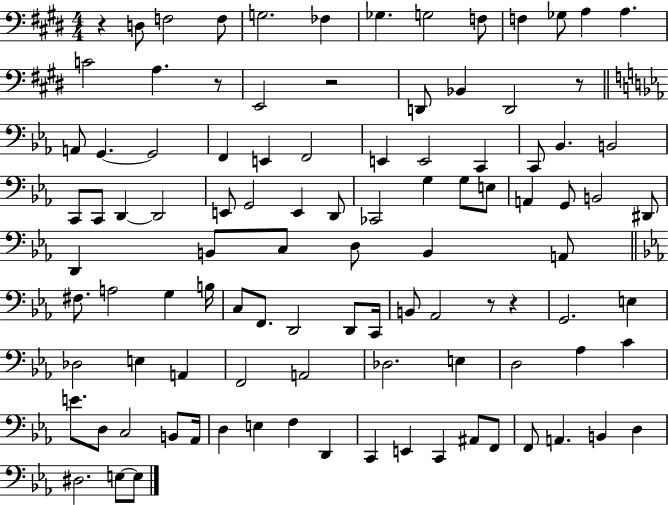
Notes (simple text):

R/q D3/e F3/h F3/e G3/h. Fb3/q Gb3/q. G3/h F3/e F3/q Gb3/e A3/q A3/q. C4/h A3/q. R/e E2/h R/h D2/e Bb2/q D2/h R/e A2/e G2/q. G2/h F2/q E2/q F2/h E2/q E2/h C2/q C2/e Bb2/q. B2/h C2/e C2/e D2/q D2/h E2/e G2/h E2/q D2/e Cb2/h G3/q G3/e E3/e A2/q G2/e B2/h D#2/e D2/q B2/e C3/e D3/e B2/q A2/e F#3/e. A3/h G3/q B3/s C3/e F2/e. D2/h D2/e C2/s B2/e Ab2/h R/e R/q G2/h. E3/q Db3/h E3/q A2/q F2/h A2/h Db3/h. E3/q D3/h Ab3/q C4/q E4/e. D3/e C3/h B2/e Ab2/s D3/q E3/q F3/q D2/q C2/q E2/q C2/q A#2/e F2/e F2/e A2/q. B2/q D3/q D#3/h. E3/e E3/e